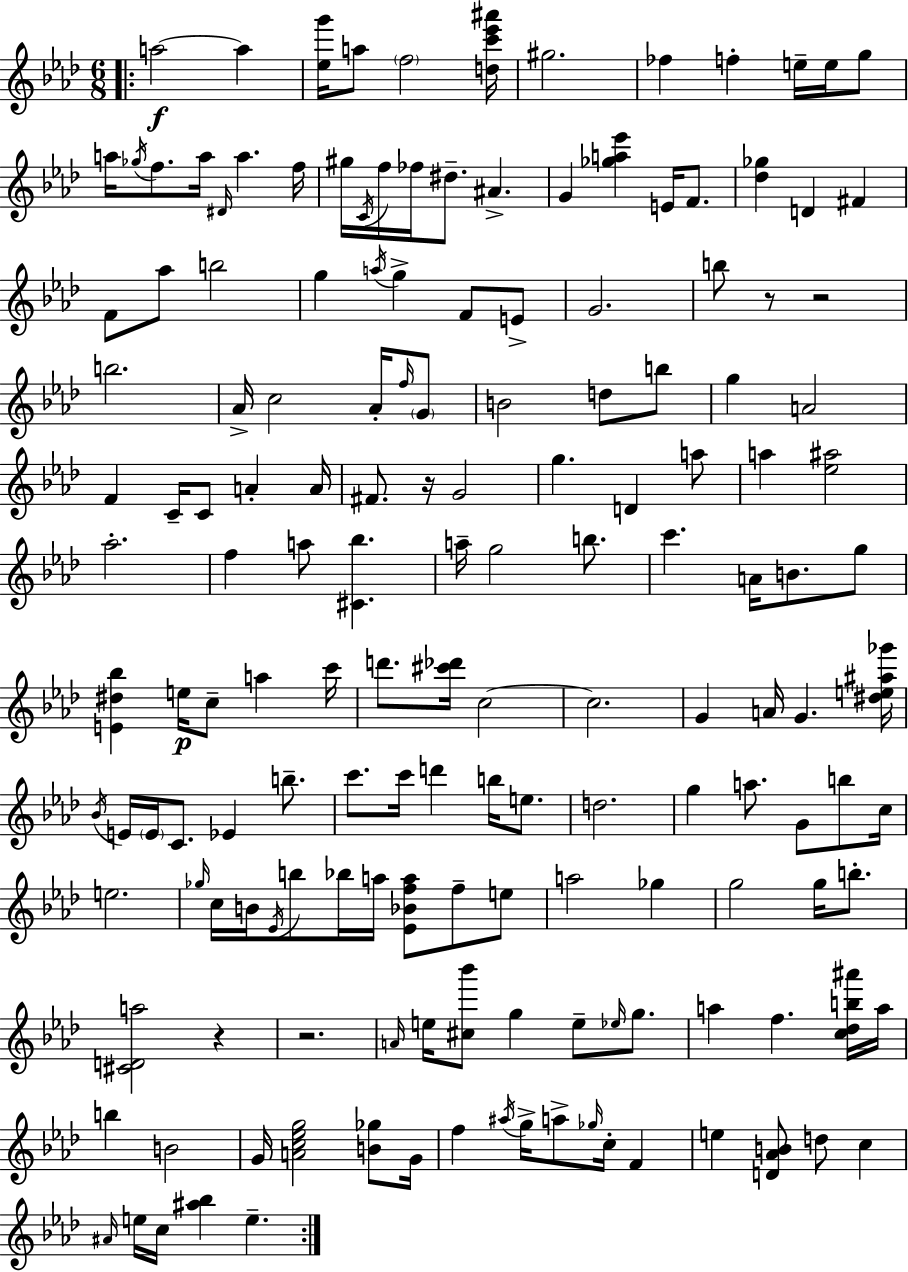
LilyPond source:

{
  \clef treble
  \numericTimeSignature
  \time 6/8
  \key f \minor
  \repeat volta 2 { \bar ".|:" a''2~\f a''4 | <ees'' g'''>16 a''8 \parenthesize f''2 <d'' c''' ees''' ais'''>16 | gis''2. | fes''4 f''4-. e''16-- e''16 g''8 | \break a''16 \acciaccatura { ges''16 } f''8. a''16 \grace { dis'16 } a''4. f''16 | gis''16 \acciaccatura { c'16 } f''16 fes''16 dis''8.-- ais'4.-> | g'4 <ges'' a'' ees'''>4 e'16 f'8. | <des'' ges''>4 d'4 fis'4 | \break f'8 aes''8 b''2 | g''4 \acciaccatura { a''16 } g''4-> f'8 e'8-> | g'2. | b''8 r8 r2 | \break b''2. | aes'16-> c''2 aes'16-. \grace { f''16 } \parenthesize g'8 | b'2 d''8 b''8 | g''4 a'2 | \break f'4 c'16-- c'8 a'4-. a'16 | fis'8. r16 g'2 | g''4. d'4 a''8 | a''4 <ees'' ais''>2 | \break aes''2.-. | f''4 a''8 <cis' bes''>4. | a''16-- g''2 b''8. | c'''4. a'16 b'8. g''8 | \break <e' dis'' bes''>4 e''16\p c''8-- a''4 c'''16 | d'''8. <cis''' des'''>16 c''2~ | c''2. | g'4 a'16 g'4. <dis'' e'' ais'' ges'''>16 | \break \acciaccatura { bes'16 } e'16 \parenthesize e'16 c'8. ees'4 b''8.-- | c'''8. c'''16 d'''4 b''16 e''8. | d''2. | g''4 a''8. g'8 b''8 c''16 | \break e''2. | \grace { ges''16 } c''16 b'16 \acciaccatura { ees'16 } b''8 bes''16 a''16 <ees' bes' f'' a''>8 f''8-- e''8 | a''2 ges''4 | g''2 g''16 b''8.-. | \break <cis' d' a''>2 r4 | r2. | \grace { a'16 } e''16 <cis'' bes'''>8 g''4 e''8-- \grace { ees''16 } g''8. | a''4 f''4. <c'' des'' b'' ais'''>16 a''16 | \break b''4 b'2 | g'16 <a' c'' ees'' g''>2 <b' ges''>8 g'16 | f''4 \acciaccatura { ais''16 } g''16-> a''8-> \grace { ges''16 } c''16-. f'4 | e''4 <d' aes' b'>8 d''8 c''4 | \break \grace { ais'16 } e''16 c''16 <ais'' bes''>4 e''4.-- | }
}